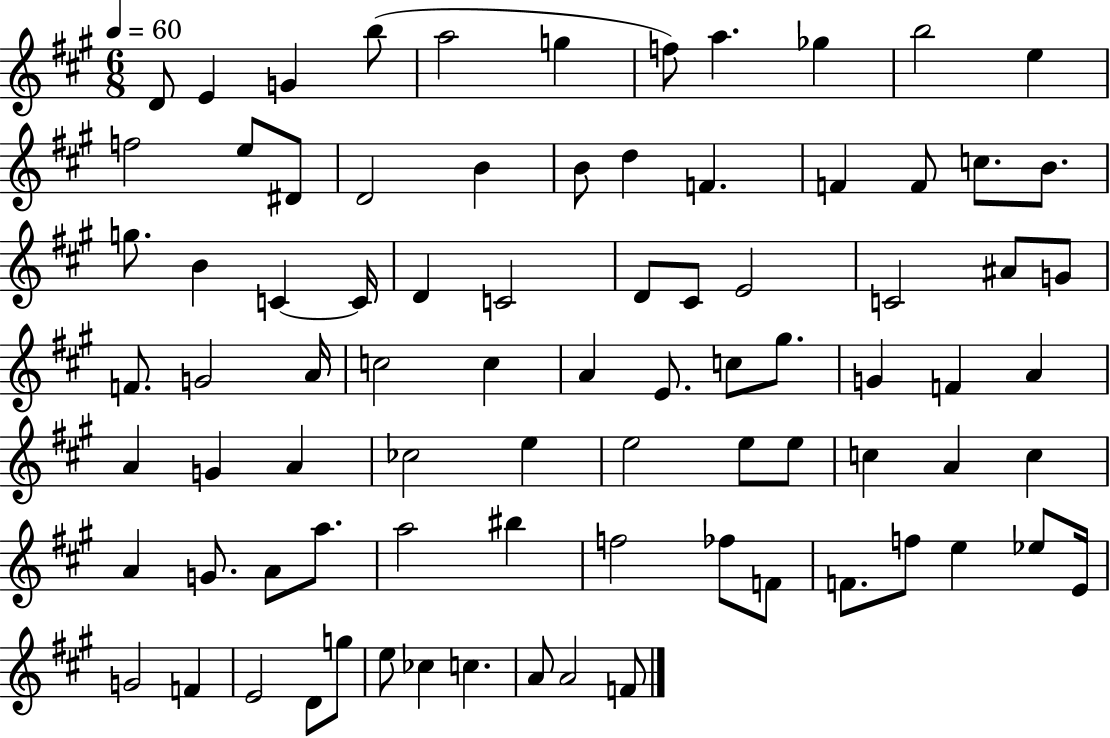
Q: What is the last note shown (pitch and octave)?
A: F4